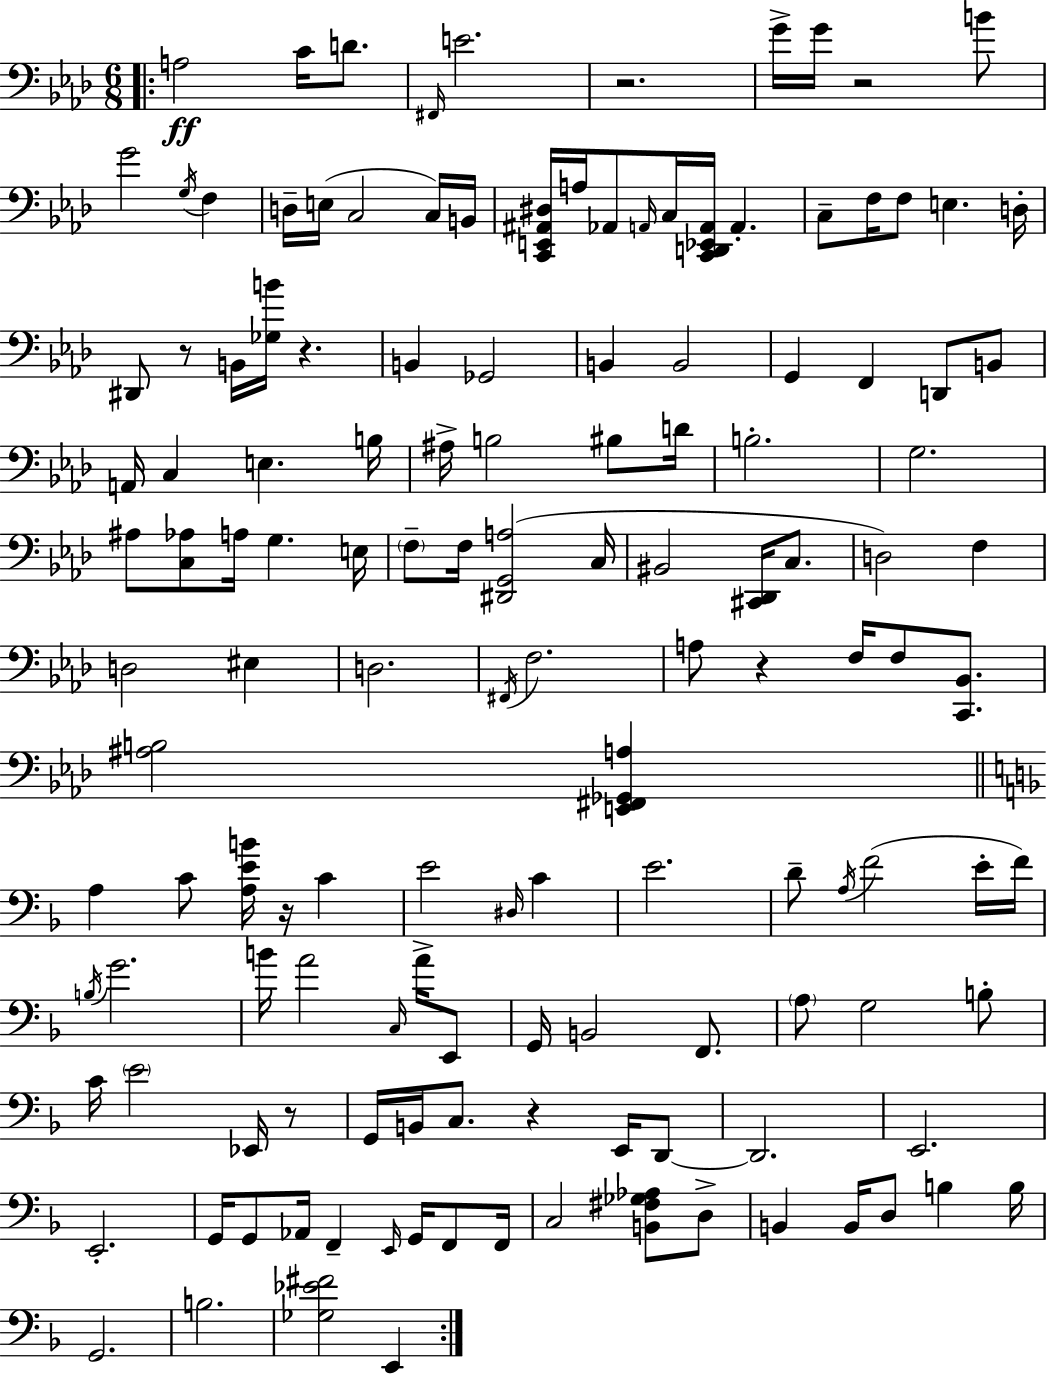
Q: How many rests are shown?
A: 8